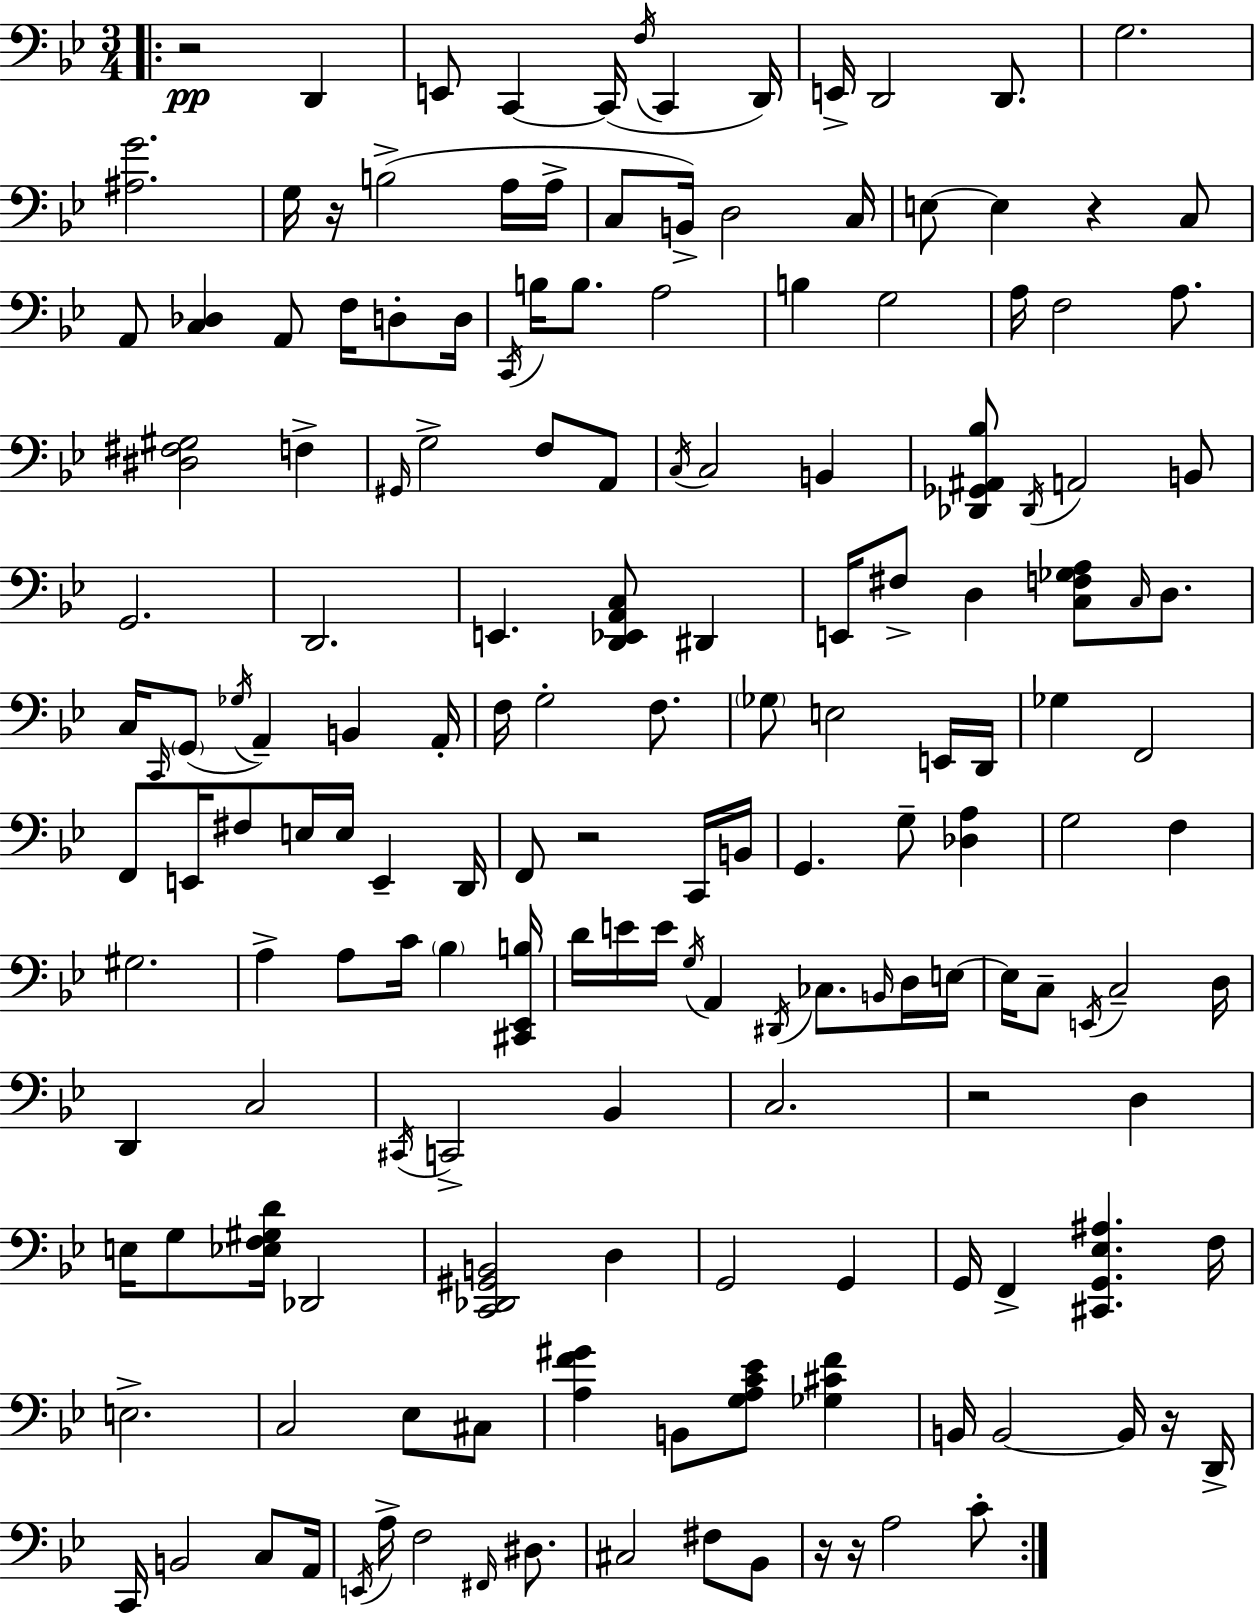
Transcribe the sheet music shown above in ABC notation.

X:1
T:
M:3/4
L:1/8
K:Gm clef=bass
|: !pp!z4 D,,2 | =E,, C,,2- (C,,/2 {/F,/2} C,,2 D,,/2) | !accent!=E,,/2 D,,4 D,,3/2 | G,6 |
[^A,G]6 | G,/2 z/2 (!accent!=B,4 A,/2 !accent!A,/2 | C, !accent!=B,,/2) D,4 C,/2 | =E,- =E,2 z2 C, |
A,, [C,_D,]2 A,, F,/2 .=D, =D,/2 | {/C,,/2} =B,/2 =B,3/2 A,4 | =B,2 G,4 | A,/2 F,4 A,3/2 |
[^D,^F,^G,]4 !accent!=F,2 | {^G,,/2} !accent!=G,4 F, A,, | {/C,/2} C,4 =B,,2 | [_D,,_G,,^A,,B,] {/_D,,/2} =A,,4 =B,, |
G,,6 | D,,6 | =E,,3 [D,,_E,,A,,C,] ^D,,2 | =E,,/2 !accent!^F, D,2 [C,=F,_G,A,] {C,/2} D,3/2 |
C,/2 {C,,/2} (G,, {/_G,/2} !tenuto!A,,2) =B,,2 .A,,/2 | F,/2 .G,4 F,3/2 | _G, =E,4 =E,,/2 D,,/2 | _G,2 F,,4 |
F,, =E,,/2 ^F, =E,/2 =E,/2 !tenuto!=E,,2 D,,/2 | F,, z4 C,,/2 =B,,/2 | G,,3 !tenuto!G, [_D,A,]2 | G,4 F,2 |
^G,6 | !accent!A,2 A, C/2 B,2 [^C,,E,,=B,]/2 | D/2 =E/2 =E/2 {/G,/2} A,,2 {/^D,,/2} _C,3/2 {=B,,/2} =D,/2 =E,/2- | =E,/2 !tenuto!C, {/=E,,/2} !tenuto!C,4 D,/2 |
D,,2 C,4 | {/^C,,/2} !accent!=C,,4 B,,2 | C,6 | z4 D,2 |
=E,/2 G, [_E,F,^G,D]/2 _D,,4 | [C,,_D,,^G,,=B,,]4 =D,2 | G,,4 G,,2 | G,,/2 !accent!F,,2 [^C,,G,,E,^A,]3 F,/2 |
!accent!=E,6 | C,4 E, ^C, | [A,F^G]2 =B,, [=G,A,CE] [_G,^CF]2 | =B,,/2 =B,,4- =B,,/2 z/2 !accent!D,,/2 |
C,,/2 =B,,4 C, A,,/2 | {/=E,,/2} !accent!A,/2 F,4 {^F,,/2} ^D,3/2 | ^C,4 ^F, B,, | z/2 z/2 A,4 .C :|